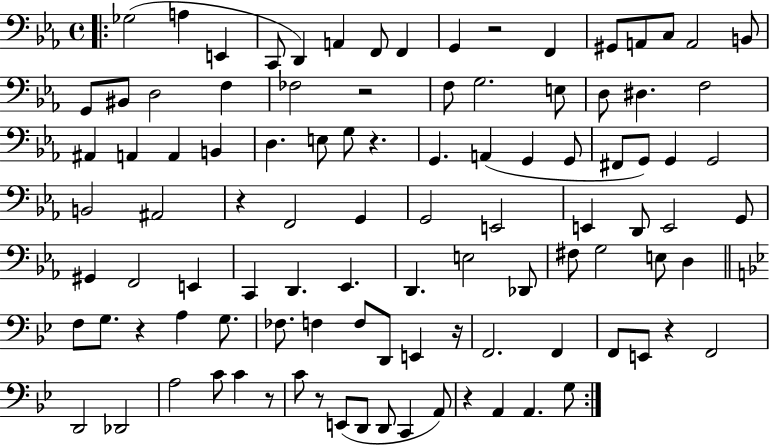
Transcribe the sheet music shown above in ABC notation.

X:1
T:
M:C
L:1/8
K:Eb clef=bass
|: (_G,4 =A,2 =E,,2 | C,, D,,2) =A,,2 F,, F,,2 | G,,2 z4 F,,2 | ^G,, =A,, C, =A,,4 =B,, |
G,, ^B,, D,4 F,2 | _F,4 z4 | F, G,6 =E, | D, ^D,3 F,4 |
^A,,2 =A,,2 =A,,2 =B,,2 | D,3 =E, G, z3 | G,,3 (=A,,2 G,,2 G,, | ^F,, G,,) G,,2 G,,4 |
=B,,4 ^A,,4 | z2 F,,4 G,,2 | G,,4 =E,,4 | =E,,2 D,, =E,,4 G,, |
^G,,2 F,,4 =E,,2 | C,,2 D,,3 E,,3 | D,,3 =E,4 _D,, | ^F, G,4 =E, D,2 ||
K:Bb clef=bass
F, G,3/2 z2 A,2 G,3/2 | _F,3/2 =F,2 =F, D,, =E,,2 z/2 | F,,6 F,,2 | F,, =E,, z2 F,,4 |
D,,4 _D,,4 | A,4 C C2 z | C z (=E,, D,, D,, C,,2 A,,) | z2 A,,2 A,,3 G, :|